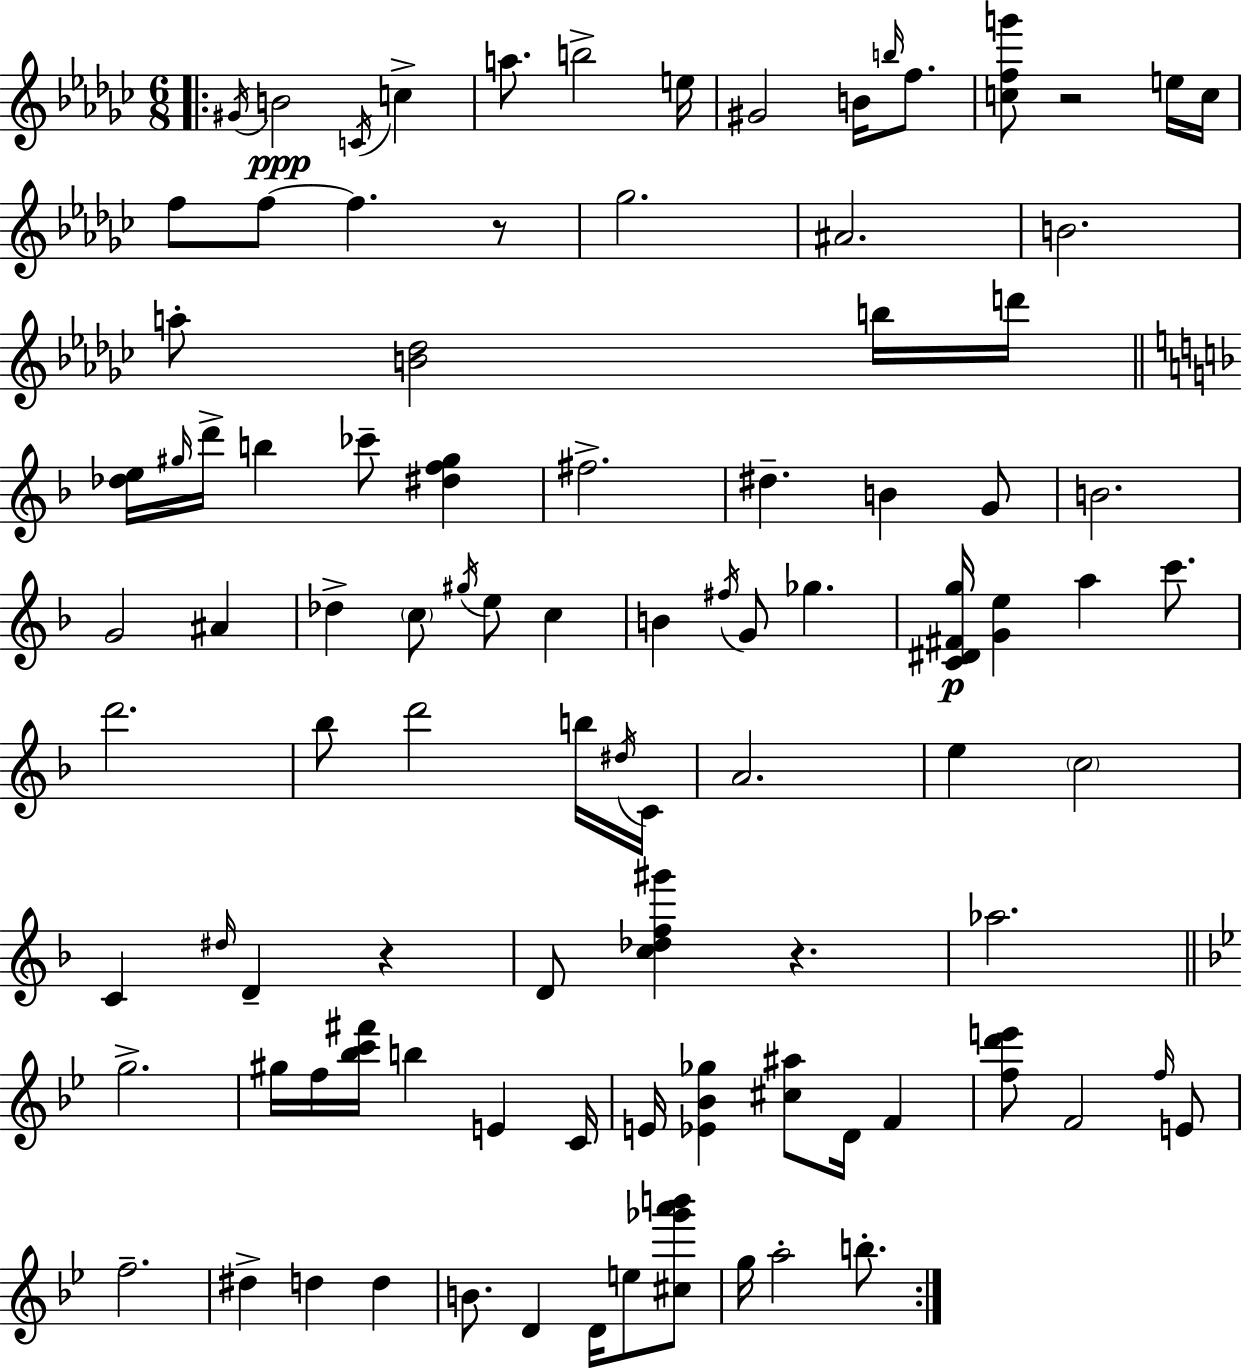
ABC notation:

X:1
T:
M:6/8
L:1/8
K:Ebm
|: {/^G/2} !ppp!=B4 {/=C/2} !accent!=c2 | =a3/2 !accent!=b4 =e/2 | ^G4 =B/2 {=b/2} f3/2 | [=cf=g'] z4 =e/2 =c/2 |
f f- f3 z | g6 | ^A6 | =B6 |
.=a [=Bd]4 =b/2 =d'/2 ||
K:Dm
[_de]/2 {^g/2} !accent!=d'/2 =b2 !tenuto!_c' [^df^g]2 | !accent!^f6 | !tenuto!^d3 =B2 G | =B6 |
G4 ^A2 | !accent!_d2 c {/^g/2} e c2 | =B2 {/^f/2} G _g3 | !p![C^D^Fg]/2 [Ge]2 a2 c'3/2 |
d'6 | b d'4 =b/2 {/^d/2} C/2 | A6 | e2 c4 |
C2 {^d/2} !tenuto!=D2 z2 | D [c_df^g']2 z3 | _a6 ||
K:Gm
!accent!g6 | ^g/2 f/2 [bc'^f']/2 =b2 =E2 C/2 | =E/2 [_EB_g]2 [^c^a] D/2 F2 | [fd'=e'] F4 {f/2} =E |
!tenuto!f6 | !accent!^d2 =d2 =d2 | =B3/2 D2 D/2 =e [^c_g'a'=b'] | g/2 .a4 .=b3/2 :|